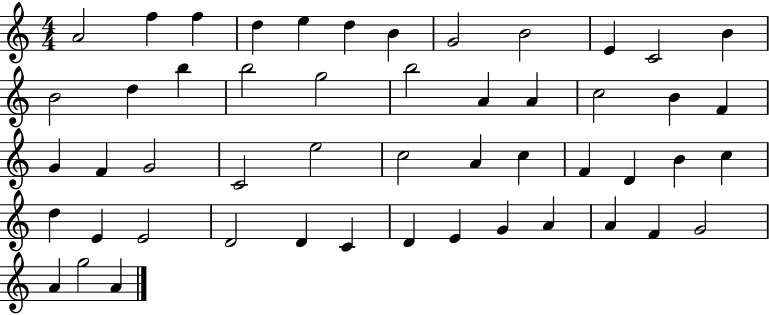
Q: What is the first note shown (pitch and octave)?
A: A4